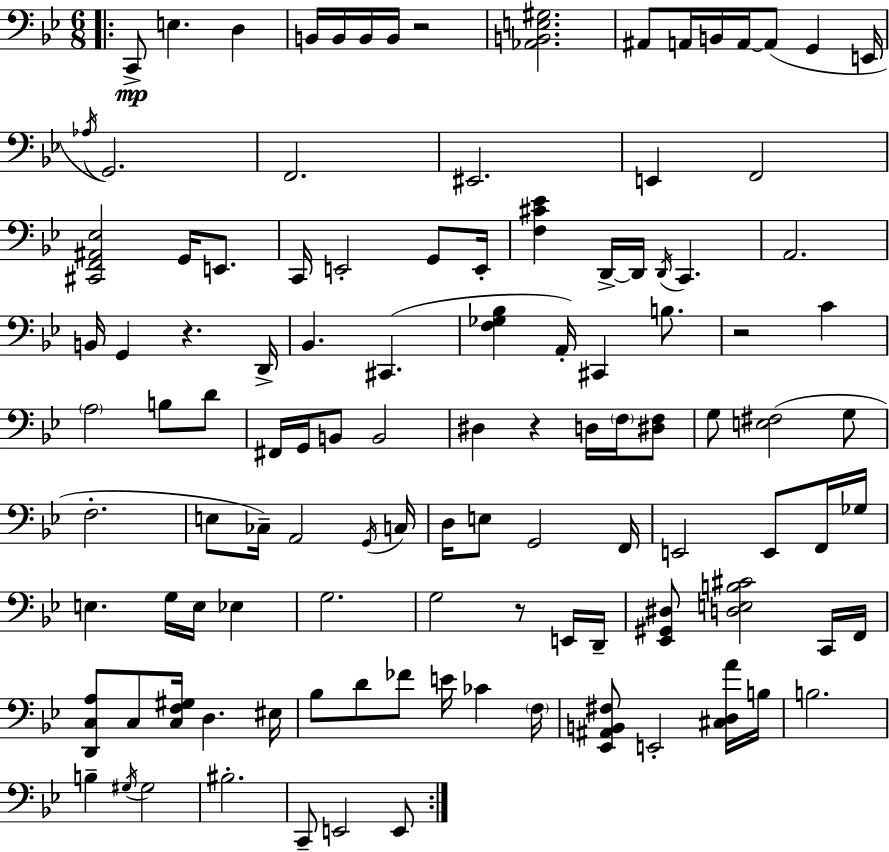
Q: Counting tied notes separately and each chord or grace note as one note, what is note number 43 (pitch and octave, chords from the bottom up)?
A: B3